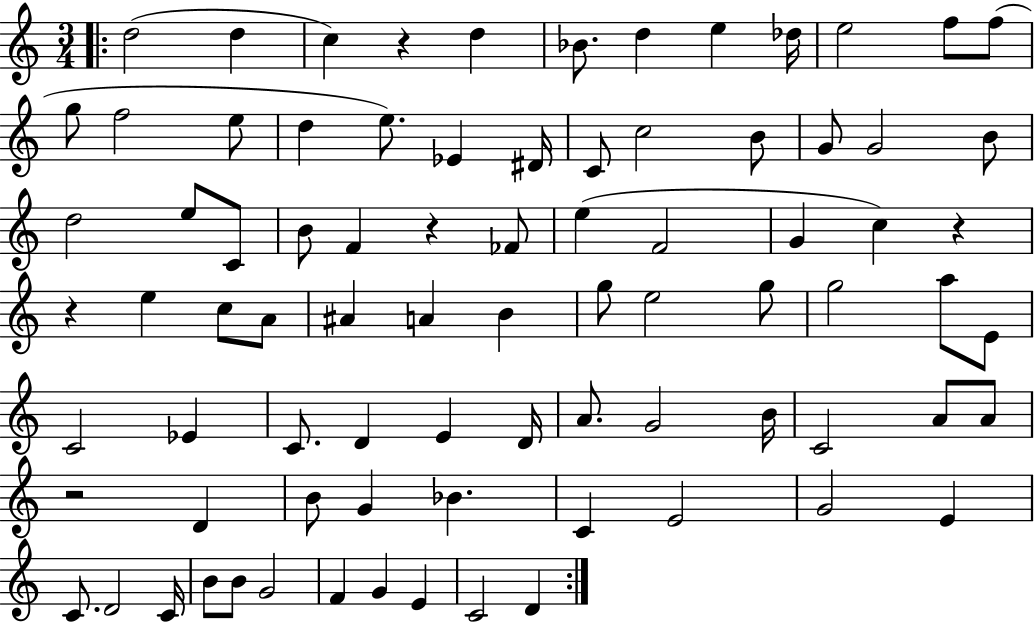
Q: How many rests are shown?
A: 5